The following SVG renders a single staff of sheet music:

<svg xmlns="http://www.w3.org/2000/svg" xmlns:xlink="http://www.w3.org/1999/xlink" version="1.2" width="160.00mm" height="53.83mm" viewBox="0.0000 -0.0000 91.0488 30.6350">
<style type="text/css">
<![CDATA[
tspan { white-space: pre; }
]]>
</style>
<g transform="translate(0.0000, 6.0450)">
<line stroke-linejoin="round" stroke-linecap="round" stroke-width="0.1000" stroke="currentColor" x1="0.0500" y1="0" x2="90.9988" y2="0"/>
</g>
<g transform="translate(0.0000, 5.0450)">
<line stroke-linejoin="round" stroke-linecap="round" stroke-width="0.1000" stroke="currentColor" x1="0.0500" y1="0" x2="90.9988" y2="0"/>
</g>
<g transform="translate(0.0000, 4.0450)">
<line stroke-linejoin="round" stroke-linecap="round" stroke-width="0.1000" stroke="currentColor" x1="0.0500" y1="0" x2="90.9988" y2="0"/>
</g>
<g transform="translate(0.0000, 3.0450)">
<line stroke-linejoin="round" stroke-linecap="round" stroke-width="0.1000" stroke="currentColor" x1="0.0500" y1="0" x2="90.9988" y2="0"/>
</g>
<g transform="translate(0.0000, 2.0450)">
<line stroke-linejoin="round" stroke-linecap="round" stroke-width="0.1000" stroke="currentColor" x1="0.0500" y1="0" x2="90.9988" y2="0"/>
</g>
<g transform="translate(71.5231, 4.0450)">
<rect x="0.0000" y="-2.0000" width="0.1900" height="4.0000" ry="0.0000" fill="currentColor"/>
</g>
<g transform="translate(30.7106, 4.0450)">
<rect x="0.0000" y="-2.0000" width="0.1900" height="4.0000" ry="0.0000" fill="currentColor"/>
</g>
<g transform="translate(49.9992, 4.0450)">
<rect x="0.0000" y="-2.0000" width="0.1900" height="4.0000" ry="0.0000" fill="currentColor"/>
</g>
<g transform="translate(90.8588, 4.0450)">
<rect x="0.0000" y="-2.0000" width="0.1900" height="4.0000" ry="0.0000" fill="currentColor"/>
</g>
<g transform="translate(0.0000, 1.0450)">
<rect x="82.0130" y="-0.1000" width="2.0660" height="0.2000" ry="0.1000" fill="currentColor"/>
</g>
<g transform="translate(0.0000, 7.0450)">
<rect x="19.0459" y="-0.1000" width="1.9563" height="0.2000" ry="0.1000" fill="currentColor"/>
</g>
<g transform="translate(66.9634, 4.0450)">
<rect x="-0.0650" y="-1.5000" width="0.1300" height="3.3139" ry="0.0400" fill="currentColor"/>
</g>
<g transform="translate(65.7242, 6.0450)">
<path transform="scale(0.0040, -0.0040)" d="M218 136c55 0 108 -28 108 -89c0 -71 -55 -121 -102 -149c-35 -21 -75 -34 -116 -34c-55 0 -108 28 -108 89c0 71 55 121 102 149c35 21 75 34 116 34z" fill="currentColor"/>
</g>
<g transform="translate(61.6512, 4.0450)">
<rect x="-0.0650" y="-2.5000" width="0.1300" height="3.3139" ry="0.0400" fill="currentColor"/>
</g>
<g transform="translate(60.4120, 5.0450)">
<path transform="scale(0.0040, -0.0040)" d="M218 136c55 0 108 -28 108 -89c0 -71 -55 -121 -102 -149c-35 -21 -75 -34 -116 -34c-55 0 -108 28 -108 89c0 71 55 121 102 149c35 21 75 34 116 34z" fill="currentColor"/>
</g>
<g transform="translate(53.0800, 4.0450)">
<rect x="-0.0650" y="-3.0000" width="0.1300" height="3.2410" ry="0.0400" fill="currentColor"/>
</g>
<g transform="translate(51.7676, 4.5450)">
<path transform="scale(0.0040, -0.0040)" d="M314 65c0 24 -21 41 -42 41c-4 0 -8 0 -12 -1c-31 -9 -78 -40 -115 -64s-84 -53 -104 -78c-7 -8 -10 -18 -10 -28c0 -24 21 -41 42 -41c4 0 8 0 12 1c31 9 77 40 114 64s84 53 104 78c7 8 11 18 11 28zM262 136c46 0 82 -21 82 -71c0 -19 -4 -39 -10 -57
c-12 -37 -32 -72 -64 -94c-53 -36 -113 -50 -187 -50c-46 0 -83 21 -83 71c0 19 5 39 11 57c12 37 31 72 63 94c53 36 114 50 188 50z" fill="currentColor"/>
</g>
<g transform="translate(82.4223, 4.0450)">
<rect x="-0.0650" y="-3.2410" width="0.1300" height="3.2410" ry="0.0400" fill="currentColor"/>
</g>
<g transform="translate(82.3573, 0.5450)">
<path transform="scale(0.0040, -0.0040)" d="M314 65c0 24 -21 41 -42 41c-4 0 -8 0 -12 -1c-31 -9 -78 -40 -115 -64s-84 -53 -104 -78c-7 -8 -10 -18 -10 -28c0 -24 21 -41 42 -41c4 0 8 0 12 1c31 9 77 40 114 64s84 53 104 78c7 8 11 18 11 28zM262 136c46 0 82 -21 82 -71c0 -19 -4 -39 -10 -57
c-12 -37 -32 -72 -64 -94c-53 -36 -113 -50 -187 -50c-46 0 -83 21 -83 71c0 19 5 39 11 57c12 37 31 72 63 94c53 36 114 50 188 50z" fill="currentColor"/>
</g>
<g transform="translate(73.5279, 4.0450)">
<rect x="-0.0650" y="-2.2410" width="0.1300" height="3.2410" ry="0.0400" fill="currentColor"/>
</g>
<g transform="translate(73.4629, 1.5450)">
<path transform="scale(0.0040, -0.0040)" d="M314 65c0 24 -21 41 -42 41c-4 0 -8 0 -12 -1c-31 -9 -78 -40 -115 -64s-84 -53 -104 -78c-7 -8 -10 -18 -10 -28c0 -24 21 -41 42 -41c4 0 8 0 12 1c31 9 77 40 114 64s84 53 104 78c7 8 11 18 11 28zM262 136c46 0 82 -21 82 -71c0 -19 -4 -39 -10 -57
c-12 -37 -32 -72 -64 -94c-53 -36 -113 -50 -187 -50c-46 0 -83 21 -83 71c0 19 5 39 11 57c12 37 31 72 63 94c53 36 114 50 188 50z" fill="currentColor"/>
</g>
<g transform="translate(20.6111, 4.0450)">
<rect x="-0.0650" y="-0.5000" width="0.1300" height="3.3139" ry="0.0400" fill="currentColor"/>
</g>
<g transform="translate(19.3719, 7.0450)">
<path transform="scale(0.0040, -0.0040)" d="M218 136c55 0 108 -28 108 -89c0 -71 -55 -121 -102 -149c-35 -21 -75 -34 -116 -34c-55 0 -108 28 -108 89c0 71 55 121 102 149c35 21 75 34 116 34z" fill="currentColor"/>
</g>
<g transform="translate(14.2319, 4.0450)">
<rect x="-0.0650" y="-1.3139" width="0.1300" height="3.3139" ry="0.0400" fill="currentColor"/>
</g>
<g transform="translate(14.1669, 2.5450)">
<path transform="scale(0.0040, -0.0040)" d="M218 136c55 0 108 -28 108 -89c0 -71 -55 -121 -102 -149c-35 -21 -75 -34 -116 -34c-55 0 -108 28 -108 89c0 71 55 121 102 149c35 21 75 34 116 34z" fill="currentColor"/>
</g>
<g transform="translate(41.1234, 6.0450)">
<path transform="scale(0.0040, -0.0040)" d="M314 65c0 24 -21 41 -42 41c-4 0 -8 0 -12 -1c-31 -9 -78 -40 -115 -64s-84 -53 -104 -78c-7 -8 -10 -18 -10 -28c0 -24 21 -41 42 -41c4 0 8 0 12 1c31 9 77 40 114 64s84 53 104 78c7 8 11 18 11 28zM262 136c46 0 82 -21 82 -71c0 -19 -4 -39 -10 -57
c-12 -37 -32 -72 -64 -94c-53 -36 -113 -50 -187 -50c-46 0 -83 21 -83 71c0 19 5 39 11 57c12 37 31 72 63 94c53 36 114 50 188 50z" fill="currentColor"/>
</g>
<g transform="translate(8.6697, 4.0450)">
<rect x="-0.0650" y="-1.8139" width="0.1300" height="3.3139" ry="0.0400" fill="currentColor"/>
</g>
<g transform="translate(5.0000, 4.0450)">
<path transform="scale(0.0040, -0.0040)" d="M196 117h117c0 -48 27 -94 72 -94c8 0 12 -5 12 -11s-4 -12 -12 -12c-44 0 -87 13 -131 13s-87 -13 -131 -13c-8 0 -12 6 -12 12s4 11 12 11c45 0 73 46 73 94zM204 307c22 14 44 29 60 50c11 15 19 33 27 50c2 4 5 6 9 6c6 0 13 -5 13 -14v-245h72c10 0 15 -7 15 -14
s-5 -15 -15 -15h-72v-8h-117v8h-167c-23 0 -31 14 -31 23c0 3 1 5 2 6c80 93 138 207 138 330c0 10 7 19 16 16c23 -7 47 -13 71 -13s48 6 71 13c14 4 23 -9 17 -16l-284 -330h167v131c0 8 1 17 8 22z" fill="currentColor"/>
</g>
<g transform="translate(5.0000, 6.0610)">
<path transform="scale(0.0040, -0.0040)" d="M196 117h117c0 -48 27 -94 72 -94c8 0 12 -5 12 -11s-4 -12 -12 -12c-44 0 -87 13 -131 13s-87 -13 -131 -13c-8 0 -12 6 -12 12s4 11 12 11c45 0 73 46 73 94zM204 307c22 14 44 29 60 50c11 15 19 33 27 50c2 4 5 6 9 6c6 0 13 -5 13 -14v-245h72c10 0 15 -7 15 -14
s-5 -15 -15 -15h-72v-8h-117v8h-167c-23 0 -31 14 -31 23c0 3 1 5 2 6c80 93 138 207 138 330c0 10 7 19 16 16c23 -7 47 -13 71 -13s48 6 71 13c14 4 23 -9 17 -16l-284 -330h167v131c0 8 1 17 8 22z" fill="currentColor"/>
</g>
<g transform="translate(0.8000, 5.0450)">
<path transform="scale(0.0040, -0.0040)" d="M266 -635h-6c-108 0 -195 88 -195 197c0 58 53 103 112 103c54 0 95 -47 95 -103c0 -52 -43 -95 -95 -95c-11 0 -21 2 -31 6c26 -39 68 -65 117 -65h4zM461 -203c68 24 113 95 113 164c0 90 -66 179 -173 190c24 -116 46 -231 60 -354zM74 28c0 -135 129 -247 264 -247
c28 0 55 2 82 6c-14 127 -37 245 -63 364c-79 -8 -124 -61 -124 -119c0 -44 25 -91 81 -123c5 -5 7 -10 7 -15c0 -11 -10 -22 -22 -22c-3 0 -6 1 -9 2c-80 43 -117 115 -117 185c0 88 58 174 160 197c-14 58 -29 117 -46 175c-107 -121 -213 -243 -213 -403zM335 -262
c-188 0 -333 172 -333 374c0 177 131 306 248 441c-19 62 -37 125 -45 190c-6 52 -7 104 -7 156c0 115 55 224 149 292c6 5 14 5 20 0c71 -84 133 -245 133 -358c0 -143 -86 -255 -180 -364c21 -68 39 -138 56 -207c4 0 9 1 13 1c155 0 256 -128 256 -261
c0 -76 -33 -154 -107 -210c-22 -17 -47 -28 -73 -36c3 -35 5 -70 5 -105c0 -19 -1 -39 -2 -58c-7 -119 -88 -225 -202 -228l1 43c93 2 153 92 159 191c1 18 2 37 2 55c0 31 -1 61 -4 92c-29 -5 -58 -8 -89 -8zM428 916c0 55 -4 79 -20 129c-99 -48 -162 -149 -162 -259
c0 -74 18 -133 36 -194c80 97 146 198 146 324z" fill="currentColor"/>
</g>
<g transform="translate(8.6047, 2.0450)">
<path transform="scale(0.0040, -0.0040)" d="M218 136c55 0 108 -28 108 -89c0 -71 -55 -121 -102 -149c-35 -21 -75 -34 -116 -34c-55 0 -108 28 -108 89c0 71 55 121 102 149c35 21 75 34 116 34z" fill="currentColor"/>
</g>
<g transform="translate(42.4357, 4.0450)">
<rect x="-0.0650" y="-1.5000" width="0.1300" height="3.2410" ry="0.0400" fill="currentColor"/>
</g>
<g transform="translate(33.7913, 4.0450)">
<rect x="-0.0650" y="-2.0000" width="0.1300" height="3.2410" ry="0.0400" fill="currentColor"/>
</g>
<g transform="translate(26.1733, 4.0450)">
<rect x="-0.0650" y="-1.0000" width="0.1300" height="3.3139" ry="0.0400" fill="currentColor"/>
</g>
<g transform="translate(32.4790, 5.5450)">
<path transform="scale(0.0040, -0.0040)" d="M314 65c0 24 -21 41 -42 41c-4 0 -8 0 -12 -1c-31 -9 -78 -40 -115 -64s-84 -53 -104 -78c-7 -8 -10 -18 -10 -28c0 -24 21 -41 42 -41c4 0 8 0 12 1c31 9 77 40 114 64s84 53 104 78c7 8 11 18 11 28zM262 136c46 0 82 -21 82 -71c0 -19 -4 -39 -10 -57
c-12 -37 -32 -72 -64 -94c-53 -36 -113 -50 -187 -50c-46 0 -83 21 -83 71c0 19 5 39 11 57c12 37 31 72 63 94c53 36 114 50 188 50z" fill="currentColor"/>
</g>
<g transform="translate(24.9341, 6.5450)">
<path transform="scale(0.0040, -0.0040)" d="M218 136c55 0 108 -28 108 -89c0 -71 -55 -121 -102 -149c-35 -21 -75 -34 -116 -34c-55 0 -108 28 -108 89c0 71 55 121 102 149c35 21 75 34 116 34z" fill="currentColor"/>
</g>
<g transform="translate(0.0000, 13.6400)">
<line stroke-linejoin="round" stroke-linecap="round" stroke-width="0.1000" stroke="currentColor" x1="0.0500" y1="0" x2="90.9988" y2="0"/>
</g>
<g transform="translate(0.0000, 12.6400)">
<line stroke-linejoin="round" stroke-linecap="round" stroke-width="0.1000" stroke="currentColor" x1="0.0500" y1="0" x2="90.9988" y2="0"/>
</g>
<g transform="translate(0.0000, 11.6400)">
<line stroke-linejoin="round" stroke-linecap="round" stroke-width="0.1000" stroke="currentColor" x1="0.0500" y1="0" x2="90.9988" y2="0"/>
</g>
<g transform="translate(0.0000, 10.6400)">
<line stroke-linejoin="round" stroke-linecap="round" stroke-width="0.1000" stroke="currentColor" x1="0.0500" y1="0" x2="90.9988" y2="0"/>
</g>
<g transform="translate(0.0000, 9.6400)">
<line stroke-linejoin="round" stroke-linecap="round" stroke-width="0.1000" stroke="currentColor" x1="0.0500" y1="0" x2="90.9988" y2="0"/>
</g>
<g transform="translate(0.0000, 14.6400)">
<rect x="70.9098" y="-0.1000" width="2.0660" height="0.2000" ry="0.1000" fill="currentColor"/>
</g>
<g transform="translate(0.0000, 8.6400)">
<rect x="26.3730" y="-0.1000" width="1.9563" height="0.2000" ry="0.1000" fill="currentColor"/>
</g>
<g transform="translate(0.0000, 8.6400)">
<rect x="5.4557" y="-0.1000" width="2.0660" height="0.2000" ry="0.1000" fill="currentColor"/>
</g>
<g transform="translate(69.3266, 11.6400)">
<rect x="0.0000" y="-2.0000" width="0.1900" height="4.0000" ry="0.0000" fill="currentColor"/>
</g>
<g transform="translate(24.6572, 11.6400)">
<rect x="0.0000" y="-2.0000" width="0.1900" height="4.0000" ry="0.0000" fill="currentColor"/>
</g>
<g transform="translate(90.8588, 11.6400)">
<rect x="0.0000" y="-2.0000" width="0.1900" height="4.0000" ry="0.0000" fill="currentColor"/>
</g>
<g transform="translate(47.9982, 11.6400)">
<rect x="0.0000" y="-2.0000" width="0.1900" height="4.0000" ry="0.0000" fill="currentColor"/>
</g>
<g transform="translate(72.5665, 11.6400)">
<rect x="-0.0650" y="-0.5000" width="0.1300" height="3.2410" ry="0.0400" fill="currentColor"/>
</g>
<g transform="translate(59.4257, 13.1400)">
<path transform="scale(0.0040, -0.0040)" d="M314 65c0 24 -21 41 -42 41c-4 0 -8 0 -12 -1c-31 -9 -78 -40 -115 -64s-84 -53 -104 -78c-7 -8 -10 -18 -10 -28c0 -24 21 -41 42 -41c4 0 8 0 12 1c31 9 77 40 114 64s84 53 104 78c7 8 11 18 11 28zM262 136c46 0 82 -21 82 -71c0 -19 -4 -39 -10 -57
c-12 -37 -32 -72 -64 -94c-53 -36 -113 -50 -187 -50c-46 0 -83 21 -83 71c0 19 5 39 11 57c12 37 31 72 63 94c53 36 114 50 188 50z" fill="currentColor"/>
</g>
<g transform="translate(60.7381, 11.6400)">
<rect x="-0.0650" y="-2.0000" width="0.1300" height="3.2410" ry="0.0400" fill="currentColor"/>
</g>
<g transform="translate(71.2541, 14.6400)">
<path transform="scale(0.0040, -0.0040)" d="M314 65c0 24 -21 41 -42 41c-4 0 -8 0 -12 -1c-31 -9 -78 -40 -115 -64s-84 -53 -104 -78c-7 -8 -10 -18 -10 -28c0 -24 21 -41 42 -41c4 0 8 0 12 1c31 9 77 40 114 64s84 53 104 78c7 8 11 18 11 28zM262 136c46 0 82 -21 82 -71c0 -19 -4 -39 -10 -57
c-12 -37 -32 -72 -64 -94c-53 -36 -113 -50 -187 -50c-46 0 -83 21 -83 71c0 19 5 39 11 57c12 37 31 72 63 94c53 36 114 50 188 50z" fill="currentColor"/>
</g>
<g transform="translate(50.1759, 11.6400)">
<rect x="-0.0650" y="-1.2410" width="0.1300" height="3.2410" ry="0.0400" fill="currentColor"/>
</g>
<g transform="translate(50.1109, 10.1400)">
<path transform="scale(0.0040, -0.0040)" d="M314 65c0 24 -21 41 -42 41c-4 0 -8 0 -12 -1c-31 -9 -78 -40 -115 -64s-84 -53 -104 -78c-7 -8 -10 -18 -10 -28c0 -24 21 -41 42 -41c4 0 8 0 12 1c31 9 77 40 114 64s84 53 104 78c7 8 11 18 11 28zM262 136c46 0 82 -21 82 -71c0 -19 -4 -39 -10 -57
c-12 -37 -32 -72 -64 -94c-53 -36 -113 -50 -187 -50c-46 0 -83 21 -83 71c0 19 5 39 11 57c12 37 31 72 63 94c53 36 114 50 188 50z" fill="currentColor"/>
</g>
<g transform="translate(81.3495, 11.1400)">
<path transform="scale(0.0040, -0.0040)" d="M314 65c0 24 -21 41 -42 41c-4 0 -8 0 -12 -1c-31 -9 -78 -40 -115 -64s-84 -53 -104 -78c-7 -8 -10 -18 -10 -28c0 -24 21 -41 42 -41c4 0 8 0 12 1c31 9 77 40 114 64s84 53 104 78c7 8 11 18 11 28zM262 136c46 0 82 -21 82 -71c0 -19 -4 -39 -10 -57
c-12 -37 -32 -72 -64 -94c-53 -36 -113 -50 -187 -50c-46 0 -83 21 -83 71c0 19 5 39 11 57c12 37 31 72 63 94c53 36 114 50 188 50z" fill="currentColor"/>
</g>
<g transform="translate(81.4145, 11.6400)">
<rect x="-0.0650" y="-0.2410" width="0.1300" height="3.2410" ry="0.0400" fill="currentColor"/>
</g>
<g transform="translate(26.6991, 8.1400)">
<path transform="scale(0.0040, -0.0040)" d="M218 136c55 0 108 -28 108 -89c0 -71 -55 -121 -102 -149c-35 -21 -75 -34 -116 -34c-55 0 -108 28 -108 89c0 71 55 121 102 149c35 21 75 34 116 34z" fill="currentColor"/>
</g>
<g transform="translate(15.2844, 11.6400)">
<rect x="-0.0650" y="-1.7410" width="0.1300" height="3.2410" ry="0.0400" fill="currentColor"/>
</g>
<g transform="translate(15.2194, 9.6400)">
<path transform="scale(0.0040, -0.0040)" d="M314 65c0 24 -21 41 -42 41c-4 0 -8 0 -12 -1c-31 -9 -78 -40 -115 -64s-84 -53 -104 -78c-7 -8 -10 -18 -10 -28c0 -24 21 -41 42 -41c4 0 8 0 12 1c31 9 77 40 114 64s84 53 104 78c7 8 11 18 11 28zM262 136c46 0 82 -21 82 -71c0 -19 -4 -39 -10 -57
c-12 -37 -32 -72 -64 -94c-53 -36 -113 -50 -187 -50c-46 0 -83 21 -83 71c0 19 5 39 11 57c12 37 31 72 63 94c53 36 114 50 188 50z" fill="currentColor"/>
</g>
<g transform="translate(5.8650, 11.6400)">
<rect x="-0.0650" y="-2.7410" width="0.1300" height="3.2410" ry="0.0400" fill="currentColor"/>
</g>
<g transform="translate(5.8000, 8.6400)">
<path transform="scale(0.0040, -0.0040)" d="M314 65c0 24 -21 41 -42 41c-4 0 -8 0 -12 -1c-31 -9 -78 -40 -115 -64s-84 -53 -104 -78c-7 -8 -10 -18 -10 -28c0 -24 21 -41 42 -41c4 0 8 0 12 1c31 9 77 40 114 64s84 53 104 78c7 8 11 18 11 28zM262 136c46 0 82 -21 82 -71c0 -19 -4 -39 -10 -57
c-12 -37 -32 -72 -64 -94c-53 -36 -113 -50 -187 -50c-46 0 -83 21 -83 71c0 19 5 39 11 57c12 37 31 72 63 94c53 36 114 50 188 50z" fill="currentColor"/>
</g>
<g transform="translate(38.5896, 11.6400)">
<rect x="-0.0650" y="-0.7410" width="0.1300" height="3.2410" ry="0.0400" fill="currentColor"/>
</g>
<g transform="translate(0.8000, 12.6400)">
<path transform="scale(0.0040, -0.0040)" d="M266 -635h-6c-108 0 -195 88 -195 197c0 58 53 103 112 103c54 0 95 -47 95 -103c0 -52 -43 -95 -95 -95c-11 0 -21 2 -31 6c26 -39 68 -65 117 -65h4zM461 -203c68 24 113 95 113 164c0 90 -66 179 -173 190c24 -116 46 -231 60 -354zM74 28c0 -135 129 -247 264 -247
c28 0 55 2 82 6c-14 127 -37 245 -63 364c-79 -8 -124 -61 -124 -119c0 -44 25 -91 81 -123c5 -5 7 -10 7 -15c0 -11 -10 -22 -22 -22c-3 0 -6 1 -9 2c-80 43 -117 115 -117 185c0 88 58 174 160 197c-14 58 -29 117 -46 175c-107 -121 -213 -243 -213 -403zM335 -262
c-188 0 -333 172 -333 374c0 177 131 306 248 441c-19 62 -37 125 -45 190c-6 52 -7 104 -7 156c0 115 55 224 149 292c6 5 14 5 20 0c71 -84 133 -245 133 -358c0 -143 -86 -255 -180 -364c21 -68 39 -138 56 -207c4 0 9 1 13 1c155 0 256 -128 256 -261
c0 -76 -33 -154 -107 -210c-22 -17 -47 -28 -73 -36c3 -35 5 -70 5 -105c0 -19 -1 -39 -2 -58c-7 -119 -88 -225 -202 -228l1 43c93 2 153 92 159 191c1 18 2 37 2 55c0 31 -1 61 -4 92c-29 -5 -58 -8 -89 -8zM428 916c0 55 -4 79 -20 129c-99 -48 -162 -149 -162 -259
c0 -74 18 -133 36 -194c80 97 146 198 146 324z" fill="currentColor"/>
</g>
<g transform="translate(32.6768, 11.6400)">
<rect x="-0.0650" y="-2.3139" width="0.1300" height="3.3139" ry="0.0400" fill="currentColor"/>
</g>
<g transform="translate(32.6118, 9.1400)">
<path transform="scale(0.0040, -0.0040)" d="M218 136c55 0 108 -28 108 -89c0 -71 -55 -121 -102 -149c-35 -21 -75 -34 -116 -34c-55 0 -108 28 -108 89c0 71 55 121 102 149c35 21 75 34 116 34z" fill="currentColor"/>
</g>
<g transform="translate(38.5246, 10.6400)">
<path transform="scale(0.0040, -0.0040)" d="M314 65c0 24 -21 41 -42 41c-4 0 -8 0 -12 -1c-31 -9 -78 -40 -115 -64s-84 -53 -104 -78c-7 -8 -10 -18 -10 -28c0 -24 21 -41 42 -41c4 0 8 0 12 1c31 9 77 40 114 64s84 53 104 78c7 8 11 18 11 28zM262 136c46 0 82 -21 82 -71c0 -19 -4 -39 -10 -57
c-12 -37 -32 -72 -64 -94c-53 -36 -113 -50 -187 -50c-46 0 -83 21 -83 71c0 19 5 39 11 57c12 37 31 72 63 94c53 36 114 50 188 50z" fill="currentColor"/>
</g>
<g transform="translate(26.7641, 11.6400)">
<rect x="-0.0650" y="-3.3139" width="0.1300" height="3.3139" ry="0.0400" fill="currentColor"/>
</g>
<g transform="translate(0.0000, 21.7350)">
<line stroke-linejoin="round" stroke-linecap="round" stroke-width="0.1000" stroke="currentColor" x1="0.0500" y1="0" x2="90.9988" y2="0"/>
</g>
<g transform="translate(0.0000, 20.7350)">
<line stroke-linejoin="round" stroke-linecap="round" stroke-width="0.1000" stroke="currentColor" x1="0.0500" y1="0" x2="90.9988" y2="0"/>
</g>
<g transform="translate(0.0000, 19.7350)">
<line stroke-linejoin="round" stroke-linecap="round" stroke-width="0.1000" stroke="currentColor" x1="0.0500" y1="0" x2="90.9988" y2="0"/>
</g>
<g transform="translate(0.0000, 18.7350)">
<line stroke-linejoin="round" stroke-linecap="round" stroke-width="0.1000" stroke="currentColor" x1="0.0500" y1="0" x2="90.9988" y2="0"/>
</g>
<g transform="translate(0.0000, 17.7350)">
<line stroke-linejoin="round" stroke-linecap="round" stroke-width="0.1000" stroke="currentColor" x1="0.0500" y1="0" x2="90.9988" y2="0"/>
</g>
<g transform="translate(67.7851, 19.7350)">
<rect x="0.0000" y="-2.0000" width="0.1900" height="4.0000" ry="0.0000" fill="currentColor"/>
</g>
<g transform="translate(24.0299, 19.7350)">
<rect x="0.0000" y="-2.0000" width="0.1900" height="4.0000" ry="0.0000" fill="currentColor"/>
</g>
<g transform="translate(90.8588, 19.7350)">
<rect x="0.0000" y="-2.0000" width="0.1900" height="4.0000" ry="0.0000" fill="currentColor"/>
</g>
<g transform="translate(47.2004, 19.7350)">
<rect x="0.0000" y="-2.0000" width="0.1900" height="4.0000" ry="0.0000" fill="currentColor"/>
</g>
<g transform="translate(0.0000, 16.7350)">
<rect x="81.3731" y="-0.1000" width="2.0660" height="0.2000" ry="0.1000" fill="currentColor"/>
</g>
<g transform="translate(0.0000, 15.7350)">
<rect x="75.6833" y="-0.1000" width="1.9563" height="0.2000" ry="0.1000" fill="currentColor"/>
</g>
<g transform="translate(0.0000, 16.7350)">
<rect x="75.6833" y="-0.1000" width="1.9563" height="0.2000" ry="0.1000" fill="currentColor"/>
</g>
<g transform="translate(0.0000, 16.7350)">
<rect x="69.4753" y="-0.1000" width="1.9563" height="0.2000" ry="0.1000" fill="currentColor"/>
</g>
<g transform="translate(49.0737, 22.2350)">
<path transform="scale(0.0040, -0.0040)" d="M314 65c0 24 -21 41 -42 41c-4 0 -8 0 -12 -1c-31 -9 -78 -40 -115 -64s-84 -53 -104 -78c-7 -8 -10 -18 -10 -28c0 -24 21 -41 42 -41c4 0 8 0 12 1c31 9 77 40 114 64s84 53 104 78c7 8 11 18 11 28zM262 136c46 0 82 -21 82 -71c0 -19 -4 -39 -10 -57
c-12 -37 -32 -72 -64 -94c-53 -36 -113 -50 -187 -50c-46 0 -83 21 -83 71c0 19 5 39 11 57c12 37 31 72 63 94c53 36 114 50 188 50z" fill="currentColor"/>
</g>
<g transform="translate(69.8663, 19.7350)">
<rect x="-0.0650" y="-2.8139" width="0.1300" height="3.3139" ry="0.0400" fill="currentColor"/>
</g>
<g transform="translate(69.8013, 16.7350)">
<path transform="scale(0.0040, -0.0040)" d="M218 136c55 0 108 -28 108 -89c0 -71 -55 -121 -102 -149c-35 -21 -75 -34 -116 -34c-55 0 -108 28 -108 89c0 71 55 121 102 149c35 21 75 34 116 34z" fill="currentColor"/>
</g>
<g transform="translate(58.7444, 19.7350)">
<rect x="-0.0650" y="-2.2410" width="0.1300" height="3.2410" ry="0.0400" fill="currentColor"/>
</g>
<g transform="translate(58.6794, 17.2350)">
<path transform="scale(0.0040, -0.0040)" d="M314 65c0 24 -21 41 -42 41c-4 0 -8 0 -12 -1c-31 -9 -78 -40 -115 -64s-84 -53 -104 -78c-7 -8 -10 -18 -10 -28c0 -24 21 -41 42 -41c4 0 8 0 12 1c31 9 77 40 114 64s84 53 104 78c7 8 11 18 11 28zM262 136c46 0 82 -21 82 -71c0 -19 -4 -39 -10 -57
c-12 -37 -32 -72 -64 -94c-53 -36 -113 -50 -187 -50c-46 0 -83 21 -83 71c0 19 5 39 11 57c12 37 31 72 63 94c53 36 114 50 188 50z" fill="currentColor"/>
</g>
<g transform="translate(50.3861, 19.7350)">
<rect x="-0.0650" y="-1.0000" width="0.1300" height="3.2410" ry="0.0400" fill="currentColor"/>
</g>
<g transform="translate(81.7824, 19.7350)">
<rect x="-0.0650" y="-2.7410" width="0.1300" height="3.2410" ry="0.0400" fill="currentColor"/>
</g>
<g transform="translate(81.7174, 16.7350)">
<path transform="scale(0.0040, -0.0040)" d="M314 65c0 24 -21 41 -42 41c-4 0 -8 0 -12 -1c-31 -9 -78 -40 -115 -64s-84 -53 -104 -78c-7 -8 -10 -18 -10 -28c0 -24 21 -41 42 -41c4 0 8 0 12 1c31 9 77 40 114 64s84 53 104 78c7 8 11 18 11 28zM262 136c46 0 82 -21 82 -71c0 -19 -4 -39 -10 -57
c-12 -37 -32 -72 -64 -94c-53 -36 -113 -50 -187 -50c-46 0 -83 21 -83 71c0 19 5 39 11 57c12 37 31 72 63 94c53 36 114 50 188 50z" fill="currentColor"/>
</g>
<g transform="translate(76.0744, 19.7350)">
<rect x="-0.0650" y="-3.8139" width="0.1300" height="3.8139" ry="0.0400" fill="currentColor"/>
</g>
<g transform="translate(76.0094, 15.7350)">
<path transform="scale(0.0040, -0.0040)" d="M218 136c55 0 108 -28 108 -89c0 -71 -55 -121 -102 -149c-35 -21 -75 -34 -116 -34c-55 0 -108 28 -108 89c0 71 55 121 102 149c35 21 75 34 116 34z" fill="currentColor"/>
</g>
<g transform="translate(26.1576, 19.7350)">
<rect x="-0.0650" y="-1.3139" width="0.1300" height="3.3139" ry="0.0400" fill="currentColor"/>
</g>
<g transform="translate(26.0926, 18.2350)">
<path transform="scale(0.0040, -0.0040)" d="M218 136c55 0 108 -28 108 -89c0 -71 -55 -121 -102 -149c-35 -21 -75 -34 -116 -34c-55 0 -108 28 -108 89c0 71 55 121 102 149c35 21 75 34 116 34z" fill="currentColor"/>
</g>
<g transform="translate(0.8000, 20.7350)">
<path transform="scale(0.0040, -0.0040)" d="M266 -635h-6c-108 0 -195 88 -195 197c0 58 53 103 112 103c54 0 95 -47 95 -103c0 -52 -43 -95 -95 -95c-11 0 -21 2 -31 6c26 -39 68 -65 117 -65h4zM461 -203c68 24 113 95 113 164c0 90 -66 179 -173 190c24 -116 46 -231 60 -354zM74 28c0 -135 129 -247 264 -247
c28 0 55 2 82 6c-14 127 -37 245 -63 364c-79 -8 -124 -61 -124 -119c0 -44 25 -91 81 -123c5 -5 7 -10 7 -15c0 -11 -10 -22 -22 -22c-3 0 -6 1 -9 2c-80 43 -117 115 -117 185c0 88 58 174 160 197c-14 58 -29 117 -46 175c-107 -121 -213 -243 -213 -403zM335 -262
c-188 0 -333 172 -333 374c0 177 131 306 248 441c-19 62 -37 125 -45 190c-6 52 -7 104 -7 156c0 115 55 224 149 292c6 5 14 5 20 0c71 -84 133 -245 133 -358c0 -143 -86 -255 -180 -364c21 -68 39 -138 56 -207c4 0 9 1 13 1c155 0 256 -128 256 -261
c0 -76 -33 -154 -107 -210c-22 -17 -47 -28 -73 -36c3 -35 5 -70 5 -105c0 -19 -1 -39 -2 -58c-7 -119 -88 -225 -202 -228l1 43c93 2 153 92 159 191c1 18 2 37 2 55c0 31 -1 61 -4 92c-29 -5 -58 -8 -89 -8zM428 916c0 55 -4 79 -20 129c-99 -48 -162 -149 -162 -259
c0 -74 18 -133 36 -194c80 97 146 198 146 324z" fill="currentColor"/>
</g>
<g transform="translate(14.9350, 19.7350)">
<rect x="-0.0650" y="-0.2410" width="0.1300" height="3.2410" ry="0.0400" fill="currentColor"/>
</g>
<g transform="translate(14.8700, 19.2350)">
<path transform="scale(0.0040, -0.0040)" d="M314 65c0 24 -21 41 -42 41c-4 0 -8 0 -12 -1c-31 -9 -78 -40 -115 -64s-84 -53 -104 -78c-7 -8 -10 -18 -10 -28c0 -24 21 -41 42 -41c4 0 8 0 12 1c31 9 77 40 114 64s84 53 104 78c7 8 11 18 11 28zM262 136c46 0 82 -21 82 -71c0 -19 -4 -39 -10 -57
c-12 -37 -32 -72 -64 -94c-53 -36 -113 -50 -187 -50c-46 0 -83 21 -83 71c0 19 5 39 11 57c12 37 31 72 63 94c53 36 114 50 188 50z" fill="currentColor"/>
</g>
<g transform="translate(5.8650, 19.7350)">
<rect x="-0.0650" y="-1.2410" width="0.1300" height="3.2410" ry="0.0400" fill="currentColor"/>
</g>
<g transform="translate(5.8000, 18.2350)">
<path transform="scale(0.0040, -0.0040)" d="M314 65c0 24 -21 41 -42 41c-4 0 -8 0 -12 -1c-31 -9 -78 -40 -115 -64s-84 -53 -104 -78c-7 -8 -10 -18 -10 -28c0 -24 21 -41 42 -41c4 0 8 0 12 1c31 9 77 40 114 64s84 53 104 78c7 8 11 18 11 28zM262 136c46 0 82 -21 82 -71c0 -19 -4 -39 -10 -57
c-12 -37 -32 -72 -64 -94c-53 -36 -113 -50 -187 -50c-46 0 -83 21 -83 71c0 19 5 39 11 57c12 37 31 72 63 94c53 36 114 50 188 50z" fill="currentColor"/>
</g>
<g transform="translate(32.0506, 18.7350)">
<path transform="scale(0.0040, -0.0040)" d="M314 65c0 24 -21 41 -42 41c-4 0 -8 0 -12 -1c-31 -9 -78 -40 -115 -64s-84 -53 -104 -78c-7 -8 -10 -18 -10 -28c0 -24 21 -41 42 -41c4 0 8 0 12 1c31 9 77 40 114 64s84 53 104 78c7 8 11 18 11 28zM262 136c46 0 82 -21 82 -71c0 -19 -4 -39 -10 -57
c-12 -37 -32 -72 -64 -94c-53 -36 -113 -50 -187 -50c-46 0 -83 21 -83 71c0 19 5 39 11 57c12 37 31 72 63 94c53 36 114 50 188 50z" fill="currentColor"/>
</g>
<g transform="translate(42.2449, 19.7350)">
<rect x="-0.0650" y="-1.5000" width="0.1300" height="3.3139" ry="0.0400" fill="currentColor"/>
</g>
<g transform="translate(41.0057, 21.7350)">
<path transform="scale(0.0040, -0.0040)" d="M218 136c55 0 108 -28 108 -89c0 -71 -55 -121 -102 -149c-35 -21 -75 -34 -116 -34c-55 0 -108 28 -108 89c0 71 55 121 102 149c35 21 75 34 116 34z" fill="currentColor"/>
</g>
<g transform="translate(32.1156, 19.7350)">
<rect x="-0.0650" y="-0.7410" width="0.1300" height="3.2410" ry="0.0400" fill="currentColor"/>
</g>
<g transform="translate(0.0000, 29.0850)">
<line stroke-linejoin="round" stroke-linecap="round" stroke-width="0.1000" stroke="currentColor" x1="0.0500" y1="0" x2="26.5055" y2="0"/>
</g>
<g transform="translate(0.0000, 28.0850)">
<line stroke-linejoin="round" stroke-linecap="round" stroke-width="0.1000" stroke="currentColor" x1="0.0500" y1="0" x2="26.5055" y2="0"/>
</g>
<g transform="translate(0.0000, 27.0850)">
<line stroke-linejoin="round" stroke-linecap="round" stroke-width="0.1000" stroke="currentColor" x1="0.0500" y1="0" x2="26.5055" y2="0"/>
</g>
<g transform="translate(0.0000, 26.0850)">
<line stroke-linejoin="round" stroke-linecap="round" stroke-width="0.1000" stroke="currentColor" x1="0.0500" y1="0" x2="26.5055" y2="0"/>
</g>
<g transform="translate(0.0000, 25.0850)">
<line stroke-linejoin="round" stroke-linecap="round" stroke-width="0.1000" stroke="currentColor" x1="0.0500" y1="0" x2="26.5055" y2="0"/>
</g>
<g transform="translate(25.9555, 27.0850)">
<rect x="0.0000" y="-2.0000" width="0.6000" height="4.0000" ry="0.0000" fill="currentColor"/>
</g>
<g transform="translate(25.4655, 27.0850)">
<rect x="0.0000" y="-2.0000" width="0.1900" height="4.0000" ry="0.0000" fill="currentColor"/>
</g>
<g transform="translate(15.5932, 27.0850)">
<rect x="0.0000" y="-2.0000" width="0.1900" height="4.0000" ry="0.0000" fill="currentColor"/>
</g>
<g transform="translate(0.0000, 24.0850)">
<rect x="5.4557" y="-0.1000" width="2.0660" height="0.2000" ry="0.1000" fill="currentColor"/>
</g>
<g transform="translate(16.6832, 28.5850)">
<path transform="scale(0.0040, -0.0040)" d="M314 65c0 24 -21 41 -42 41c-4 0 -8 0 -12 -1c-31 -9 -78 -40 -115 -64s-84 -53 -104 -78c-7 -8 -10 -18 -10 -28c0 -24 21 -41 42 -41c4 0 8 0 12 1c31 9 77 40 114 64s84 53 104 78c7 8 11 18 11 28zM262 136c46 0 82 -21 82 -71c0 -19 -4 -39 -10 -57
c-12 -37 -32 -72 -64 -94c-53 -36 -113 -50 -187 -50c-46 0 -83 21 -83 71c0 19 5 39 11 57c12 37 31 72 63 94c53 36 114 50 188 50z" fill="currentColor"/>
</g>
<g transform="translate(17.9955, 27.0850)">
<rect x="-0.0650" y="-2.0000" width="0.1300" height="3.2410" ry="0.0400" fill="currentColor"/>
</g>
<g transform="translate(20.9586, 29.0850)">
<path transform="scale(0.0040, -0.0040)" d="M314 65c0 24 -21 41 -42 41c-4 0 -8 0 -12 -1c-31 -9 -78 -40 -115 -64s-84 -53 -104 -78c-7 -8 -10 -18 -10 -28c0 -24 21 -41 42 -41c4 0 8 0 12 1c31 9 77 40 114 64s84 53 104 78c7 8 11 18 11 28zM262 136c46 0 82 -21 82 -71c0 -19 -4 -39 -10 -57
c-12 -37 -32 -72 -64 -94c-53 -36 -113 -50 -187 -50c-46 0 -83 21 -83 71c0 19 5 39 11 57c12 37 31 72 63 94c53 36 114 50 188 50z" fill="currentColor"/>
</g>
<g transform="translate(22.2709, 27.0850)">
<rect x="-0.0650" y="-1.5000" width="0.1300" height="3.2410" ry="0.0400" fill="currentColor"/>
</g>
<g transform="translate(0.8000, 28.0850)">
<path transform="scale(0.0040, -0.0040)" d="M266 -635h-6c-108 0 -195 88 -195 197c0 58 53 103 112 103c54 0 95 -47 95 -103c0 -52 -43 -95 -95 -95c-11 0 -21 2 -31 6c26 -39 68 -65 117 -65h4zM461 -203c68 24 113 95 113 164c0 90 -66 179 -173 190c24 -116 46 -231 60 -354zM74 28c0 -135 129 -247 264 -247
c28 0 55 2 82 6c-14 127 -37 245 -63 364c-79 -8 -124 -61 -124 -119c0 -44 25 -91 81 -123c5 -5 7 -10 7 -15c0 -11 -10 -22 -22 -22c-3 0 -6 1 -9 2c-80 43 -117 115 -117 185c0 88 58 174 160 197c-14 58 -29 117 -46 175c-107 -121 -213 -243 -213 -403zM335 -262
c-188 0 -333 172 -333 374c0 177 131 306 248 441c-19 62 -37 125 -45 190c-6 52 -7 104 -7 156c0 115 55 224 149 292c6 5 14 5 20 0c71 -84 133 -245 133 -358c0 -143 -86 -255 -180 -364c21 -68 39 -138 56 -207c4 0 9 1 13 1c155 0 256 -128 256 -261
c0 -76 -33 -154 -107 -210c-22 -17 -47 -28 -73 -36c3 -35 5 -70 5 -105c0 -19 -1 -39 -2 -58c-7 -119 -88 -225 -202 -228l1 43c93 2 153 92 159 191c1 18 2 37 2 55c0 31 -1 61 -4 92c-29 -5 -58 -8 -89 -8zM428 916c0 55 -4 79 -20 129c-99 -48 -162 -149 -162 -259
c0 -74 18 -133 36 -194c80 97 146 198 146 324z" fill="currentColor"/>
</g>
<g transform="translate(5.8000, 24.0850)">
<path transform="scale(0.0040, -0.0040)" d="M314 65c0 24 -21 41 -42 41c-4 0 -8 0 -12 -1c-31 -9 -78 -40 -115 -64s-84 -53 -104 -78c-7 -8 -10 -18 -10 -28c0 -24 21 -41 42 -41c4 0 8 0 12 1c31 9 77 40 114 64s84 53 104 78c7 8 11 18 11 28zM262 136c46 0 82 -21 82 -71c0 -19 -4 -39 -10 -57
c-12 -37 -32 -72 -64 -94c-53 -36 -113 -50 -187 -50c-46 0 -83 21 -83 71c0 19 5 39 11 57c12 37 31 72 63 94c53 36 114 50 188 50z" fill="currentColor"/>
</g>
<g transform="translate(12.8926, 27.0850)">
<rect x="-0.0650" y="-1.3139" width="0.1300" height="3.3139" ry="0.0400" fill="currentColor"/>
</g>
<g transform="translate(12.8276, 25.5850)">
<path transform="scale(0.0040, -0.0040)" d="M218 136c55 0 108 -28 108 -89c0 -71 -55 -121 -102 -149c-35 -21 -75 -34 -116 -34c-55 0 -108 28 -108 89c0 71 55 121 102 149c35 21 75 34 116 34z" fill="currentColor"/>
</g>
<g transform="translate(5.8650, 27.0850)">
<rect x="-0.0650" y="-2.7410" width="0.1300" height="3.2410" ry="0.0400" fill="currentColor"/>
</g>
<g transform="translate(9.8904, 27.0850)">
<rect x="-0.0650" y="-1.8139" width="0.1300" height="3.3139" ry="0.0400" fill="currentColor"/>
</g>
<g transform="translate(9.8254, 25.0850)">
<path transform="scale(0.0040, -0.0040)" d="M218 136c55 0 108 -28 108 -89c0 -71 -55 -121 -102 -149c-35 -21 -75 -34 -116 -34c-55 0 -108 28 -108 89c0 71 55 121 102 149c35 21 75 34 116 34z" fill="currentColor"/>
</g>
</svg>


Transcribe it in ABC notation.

X:1
T:
M:4/4
L:1/8
K:C
f2 e2 C2 D2 | F4 E4 | A4 G2 E2 | g4 b4 |
a4 f4 | b2 g2 d4 | e4 F4 | C4 c4 |
e4 c4 | e2 d4 E2 | D4 g4 | a2 c'2 a4 |
a4 f2 e2 | F4 E4 |]